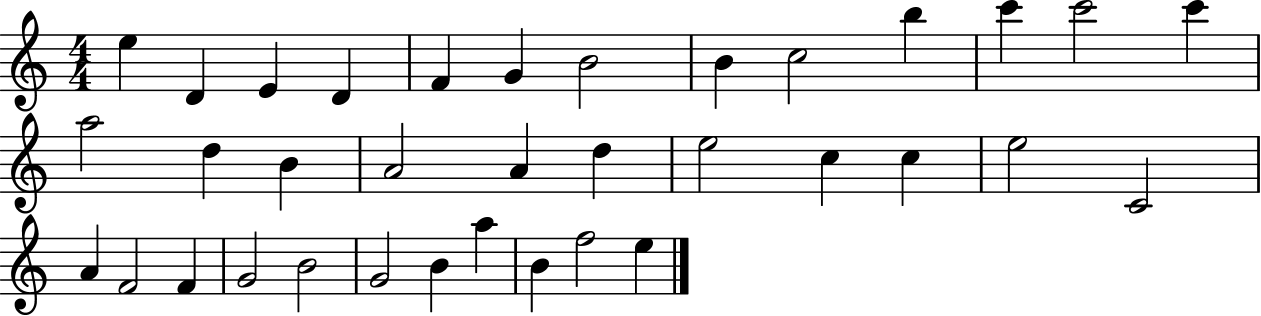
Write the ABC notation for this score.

X:1
T:
M:4/4
L:1/8
K:C
e2 D2 E2 D2 | F2 G2 B4 | B2 c4 b2 | c'2 c'4 c'2 |
a4 d2 B2 | A4 A2 d2 | e4 c2 c2 | e4 C4 |
A2 F4 F2 | G4 B4 | G4 B2 a2 | B2 f4 e2 |]